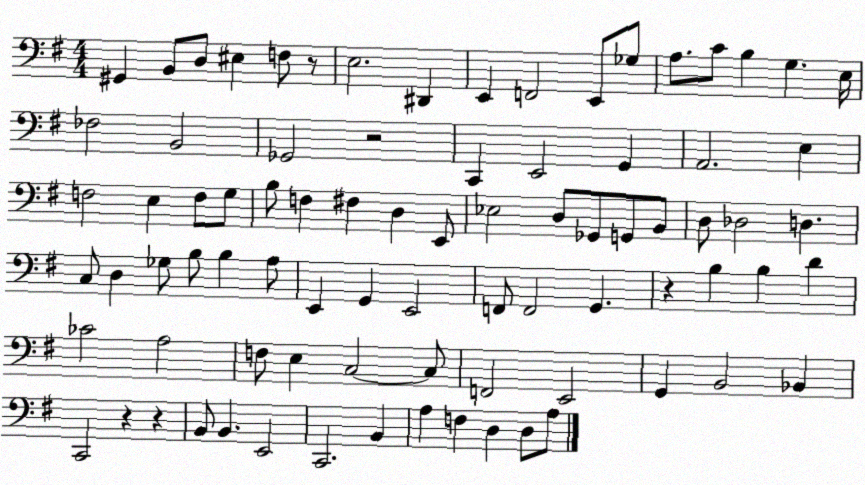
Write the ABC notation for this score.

X:1
T:
M:4/4
L:1/8
K:G clef=bass
^G,,2 B,, D, ^E,2 =F, z | E,6 ^D,,2 | E,,2 =F,,4 E,, _G, | A,3/2 C B,2 G,3 E,/2 |
_F,4 B,,4 | _G,,4 z4 | C,,2 E,,4 G,,2 | A,,6 E,2 |
=F,4 E,2 =F, G, | B, =F,2 ^F,2 D,2 E,, | _E,4 D, _G,, =G,, B,, | D, _D,4 =D,3 |
C, D,2 _G, B, B,2 A, | E,,2 G,,2 E,,4 | =F,, =F,,4 G,,3 | z2 B,2 B,2 D2 |
_C4 A,4 | =F, E,2 C,4- C, | =F,,4 E,,4 | G,,2 B,,4 _B,,2 |
C,,4 z2 z2 | B,, B,,3 E,,4 | C,,6 B,,2 | A,2 =F,2 D,2 D, A, |]